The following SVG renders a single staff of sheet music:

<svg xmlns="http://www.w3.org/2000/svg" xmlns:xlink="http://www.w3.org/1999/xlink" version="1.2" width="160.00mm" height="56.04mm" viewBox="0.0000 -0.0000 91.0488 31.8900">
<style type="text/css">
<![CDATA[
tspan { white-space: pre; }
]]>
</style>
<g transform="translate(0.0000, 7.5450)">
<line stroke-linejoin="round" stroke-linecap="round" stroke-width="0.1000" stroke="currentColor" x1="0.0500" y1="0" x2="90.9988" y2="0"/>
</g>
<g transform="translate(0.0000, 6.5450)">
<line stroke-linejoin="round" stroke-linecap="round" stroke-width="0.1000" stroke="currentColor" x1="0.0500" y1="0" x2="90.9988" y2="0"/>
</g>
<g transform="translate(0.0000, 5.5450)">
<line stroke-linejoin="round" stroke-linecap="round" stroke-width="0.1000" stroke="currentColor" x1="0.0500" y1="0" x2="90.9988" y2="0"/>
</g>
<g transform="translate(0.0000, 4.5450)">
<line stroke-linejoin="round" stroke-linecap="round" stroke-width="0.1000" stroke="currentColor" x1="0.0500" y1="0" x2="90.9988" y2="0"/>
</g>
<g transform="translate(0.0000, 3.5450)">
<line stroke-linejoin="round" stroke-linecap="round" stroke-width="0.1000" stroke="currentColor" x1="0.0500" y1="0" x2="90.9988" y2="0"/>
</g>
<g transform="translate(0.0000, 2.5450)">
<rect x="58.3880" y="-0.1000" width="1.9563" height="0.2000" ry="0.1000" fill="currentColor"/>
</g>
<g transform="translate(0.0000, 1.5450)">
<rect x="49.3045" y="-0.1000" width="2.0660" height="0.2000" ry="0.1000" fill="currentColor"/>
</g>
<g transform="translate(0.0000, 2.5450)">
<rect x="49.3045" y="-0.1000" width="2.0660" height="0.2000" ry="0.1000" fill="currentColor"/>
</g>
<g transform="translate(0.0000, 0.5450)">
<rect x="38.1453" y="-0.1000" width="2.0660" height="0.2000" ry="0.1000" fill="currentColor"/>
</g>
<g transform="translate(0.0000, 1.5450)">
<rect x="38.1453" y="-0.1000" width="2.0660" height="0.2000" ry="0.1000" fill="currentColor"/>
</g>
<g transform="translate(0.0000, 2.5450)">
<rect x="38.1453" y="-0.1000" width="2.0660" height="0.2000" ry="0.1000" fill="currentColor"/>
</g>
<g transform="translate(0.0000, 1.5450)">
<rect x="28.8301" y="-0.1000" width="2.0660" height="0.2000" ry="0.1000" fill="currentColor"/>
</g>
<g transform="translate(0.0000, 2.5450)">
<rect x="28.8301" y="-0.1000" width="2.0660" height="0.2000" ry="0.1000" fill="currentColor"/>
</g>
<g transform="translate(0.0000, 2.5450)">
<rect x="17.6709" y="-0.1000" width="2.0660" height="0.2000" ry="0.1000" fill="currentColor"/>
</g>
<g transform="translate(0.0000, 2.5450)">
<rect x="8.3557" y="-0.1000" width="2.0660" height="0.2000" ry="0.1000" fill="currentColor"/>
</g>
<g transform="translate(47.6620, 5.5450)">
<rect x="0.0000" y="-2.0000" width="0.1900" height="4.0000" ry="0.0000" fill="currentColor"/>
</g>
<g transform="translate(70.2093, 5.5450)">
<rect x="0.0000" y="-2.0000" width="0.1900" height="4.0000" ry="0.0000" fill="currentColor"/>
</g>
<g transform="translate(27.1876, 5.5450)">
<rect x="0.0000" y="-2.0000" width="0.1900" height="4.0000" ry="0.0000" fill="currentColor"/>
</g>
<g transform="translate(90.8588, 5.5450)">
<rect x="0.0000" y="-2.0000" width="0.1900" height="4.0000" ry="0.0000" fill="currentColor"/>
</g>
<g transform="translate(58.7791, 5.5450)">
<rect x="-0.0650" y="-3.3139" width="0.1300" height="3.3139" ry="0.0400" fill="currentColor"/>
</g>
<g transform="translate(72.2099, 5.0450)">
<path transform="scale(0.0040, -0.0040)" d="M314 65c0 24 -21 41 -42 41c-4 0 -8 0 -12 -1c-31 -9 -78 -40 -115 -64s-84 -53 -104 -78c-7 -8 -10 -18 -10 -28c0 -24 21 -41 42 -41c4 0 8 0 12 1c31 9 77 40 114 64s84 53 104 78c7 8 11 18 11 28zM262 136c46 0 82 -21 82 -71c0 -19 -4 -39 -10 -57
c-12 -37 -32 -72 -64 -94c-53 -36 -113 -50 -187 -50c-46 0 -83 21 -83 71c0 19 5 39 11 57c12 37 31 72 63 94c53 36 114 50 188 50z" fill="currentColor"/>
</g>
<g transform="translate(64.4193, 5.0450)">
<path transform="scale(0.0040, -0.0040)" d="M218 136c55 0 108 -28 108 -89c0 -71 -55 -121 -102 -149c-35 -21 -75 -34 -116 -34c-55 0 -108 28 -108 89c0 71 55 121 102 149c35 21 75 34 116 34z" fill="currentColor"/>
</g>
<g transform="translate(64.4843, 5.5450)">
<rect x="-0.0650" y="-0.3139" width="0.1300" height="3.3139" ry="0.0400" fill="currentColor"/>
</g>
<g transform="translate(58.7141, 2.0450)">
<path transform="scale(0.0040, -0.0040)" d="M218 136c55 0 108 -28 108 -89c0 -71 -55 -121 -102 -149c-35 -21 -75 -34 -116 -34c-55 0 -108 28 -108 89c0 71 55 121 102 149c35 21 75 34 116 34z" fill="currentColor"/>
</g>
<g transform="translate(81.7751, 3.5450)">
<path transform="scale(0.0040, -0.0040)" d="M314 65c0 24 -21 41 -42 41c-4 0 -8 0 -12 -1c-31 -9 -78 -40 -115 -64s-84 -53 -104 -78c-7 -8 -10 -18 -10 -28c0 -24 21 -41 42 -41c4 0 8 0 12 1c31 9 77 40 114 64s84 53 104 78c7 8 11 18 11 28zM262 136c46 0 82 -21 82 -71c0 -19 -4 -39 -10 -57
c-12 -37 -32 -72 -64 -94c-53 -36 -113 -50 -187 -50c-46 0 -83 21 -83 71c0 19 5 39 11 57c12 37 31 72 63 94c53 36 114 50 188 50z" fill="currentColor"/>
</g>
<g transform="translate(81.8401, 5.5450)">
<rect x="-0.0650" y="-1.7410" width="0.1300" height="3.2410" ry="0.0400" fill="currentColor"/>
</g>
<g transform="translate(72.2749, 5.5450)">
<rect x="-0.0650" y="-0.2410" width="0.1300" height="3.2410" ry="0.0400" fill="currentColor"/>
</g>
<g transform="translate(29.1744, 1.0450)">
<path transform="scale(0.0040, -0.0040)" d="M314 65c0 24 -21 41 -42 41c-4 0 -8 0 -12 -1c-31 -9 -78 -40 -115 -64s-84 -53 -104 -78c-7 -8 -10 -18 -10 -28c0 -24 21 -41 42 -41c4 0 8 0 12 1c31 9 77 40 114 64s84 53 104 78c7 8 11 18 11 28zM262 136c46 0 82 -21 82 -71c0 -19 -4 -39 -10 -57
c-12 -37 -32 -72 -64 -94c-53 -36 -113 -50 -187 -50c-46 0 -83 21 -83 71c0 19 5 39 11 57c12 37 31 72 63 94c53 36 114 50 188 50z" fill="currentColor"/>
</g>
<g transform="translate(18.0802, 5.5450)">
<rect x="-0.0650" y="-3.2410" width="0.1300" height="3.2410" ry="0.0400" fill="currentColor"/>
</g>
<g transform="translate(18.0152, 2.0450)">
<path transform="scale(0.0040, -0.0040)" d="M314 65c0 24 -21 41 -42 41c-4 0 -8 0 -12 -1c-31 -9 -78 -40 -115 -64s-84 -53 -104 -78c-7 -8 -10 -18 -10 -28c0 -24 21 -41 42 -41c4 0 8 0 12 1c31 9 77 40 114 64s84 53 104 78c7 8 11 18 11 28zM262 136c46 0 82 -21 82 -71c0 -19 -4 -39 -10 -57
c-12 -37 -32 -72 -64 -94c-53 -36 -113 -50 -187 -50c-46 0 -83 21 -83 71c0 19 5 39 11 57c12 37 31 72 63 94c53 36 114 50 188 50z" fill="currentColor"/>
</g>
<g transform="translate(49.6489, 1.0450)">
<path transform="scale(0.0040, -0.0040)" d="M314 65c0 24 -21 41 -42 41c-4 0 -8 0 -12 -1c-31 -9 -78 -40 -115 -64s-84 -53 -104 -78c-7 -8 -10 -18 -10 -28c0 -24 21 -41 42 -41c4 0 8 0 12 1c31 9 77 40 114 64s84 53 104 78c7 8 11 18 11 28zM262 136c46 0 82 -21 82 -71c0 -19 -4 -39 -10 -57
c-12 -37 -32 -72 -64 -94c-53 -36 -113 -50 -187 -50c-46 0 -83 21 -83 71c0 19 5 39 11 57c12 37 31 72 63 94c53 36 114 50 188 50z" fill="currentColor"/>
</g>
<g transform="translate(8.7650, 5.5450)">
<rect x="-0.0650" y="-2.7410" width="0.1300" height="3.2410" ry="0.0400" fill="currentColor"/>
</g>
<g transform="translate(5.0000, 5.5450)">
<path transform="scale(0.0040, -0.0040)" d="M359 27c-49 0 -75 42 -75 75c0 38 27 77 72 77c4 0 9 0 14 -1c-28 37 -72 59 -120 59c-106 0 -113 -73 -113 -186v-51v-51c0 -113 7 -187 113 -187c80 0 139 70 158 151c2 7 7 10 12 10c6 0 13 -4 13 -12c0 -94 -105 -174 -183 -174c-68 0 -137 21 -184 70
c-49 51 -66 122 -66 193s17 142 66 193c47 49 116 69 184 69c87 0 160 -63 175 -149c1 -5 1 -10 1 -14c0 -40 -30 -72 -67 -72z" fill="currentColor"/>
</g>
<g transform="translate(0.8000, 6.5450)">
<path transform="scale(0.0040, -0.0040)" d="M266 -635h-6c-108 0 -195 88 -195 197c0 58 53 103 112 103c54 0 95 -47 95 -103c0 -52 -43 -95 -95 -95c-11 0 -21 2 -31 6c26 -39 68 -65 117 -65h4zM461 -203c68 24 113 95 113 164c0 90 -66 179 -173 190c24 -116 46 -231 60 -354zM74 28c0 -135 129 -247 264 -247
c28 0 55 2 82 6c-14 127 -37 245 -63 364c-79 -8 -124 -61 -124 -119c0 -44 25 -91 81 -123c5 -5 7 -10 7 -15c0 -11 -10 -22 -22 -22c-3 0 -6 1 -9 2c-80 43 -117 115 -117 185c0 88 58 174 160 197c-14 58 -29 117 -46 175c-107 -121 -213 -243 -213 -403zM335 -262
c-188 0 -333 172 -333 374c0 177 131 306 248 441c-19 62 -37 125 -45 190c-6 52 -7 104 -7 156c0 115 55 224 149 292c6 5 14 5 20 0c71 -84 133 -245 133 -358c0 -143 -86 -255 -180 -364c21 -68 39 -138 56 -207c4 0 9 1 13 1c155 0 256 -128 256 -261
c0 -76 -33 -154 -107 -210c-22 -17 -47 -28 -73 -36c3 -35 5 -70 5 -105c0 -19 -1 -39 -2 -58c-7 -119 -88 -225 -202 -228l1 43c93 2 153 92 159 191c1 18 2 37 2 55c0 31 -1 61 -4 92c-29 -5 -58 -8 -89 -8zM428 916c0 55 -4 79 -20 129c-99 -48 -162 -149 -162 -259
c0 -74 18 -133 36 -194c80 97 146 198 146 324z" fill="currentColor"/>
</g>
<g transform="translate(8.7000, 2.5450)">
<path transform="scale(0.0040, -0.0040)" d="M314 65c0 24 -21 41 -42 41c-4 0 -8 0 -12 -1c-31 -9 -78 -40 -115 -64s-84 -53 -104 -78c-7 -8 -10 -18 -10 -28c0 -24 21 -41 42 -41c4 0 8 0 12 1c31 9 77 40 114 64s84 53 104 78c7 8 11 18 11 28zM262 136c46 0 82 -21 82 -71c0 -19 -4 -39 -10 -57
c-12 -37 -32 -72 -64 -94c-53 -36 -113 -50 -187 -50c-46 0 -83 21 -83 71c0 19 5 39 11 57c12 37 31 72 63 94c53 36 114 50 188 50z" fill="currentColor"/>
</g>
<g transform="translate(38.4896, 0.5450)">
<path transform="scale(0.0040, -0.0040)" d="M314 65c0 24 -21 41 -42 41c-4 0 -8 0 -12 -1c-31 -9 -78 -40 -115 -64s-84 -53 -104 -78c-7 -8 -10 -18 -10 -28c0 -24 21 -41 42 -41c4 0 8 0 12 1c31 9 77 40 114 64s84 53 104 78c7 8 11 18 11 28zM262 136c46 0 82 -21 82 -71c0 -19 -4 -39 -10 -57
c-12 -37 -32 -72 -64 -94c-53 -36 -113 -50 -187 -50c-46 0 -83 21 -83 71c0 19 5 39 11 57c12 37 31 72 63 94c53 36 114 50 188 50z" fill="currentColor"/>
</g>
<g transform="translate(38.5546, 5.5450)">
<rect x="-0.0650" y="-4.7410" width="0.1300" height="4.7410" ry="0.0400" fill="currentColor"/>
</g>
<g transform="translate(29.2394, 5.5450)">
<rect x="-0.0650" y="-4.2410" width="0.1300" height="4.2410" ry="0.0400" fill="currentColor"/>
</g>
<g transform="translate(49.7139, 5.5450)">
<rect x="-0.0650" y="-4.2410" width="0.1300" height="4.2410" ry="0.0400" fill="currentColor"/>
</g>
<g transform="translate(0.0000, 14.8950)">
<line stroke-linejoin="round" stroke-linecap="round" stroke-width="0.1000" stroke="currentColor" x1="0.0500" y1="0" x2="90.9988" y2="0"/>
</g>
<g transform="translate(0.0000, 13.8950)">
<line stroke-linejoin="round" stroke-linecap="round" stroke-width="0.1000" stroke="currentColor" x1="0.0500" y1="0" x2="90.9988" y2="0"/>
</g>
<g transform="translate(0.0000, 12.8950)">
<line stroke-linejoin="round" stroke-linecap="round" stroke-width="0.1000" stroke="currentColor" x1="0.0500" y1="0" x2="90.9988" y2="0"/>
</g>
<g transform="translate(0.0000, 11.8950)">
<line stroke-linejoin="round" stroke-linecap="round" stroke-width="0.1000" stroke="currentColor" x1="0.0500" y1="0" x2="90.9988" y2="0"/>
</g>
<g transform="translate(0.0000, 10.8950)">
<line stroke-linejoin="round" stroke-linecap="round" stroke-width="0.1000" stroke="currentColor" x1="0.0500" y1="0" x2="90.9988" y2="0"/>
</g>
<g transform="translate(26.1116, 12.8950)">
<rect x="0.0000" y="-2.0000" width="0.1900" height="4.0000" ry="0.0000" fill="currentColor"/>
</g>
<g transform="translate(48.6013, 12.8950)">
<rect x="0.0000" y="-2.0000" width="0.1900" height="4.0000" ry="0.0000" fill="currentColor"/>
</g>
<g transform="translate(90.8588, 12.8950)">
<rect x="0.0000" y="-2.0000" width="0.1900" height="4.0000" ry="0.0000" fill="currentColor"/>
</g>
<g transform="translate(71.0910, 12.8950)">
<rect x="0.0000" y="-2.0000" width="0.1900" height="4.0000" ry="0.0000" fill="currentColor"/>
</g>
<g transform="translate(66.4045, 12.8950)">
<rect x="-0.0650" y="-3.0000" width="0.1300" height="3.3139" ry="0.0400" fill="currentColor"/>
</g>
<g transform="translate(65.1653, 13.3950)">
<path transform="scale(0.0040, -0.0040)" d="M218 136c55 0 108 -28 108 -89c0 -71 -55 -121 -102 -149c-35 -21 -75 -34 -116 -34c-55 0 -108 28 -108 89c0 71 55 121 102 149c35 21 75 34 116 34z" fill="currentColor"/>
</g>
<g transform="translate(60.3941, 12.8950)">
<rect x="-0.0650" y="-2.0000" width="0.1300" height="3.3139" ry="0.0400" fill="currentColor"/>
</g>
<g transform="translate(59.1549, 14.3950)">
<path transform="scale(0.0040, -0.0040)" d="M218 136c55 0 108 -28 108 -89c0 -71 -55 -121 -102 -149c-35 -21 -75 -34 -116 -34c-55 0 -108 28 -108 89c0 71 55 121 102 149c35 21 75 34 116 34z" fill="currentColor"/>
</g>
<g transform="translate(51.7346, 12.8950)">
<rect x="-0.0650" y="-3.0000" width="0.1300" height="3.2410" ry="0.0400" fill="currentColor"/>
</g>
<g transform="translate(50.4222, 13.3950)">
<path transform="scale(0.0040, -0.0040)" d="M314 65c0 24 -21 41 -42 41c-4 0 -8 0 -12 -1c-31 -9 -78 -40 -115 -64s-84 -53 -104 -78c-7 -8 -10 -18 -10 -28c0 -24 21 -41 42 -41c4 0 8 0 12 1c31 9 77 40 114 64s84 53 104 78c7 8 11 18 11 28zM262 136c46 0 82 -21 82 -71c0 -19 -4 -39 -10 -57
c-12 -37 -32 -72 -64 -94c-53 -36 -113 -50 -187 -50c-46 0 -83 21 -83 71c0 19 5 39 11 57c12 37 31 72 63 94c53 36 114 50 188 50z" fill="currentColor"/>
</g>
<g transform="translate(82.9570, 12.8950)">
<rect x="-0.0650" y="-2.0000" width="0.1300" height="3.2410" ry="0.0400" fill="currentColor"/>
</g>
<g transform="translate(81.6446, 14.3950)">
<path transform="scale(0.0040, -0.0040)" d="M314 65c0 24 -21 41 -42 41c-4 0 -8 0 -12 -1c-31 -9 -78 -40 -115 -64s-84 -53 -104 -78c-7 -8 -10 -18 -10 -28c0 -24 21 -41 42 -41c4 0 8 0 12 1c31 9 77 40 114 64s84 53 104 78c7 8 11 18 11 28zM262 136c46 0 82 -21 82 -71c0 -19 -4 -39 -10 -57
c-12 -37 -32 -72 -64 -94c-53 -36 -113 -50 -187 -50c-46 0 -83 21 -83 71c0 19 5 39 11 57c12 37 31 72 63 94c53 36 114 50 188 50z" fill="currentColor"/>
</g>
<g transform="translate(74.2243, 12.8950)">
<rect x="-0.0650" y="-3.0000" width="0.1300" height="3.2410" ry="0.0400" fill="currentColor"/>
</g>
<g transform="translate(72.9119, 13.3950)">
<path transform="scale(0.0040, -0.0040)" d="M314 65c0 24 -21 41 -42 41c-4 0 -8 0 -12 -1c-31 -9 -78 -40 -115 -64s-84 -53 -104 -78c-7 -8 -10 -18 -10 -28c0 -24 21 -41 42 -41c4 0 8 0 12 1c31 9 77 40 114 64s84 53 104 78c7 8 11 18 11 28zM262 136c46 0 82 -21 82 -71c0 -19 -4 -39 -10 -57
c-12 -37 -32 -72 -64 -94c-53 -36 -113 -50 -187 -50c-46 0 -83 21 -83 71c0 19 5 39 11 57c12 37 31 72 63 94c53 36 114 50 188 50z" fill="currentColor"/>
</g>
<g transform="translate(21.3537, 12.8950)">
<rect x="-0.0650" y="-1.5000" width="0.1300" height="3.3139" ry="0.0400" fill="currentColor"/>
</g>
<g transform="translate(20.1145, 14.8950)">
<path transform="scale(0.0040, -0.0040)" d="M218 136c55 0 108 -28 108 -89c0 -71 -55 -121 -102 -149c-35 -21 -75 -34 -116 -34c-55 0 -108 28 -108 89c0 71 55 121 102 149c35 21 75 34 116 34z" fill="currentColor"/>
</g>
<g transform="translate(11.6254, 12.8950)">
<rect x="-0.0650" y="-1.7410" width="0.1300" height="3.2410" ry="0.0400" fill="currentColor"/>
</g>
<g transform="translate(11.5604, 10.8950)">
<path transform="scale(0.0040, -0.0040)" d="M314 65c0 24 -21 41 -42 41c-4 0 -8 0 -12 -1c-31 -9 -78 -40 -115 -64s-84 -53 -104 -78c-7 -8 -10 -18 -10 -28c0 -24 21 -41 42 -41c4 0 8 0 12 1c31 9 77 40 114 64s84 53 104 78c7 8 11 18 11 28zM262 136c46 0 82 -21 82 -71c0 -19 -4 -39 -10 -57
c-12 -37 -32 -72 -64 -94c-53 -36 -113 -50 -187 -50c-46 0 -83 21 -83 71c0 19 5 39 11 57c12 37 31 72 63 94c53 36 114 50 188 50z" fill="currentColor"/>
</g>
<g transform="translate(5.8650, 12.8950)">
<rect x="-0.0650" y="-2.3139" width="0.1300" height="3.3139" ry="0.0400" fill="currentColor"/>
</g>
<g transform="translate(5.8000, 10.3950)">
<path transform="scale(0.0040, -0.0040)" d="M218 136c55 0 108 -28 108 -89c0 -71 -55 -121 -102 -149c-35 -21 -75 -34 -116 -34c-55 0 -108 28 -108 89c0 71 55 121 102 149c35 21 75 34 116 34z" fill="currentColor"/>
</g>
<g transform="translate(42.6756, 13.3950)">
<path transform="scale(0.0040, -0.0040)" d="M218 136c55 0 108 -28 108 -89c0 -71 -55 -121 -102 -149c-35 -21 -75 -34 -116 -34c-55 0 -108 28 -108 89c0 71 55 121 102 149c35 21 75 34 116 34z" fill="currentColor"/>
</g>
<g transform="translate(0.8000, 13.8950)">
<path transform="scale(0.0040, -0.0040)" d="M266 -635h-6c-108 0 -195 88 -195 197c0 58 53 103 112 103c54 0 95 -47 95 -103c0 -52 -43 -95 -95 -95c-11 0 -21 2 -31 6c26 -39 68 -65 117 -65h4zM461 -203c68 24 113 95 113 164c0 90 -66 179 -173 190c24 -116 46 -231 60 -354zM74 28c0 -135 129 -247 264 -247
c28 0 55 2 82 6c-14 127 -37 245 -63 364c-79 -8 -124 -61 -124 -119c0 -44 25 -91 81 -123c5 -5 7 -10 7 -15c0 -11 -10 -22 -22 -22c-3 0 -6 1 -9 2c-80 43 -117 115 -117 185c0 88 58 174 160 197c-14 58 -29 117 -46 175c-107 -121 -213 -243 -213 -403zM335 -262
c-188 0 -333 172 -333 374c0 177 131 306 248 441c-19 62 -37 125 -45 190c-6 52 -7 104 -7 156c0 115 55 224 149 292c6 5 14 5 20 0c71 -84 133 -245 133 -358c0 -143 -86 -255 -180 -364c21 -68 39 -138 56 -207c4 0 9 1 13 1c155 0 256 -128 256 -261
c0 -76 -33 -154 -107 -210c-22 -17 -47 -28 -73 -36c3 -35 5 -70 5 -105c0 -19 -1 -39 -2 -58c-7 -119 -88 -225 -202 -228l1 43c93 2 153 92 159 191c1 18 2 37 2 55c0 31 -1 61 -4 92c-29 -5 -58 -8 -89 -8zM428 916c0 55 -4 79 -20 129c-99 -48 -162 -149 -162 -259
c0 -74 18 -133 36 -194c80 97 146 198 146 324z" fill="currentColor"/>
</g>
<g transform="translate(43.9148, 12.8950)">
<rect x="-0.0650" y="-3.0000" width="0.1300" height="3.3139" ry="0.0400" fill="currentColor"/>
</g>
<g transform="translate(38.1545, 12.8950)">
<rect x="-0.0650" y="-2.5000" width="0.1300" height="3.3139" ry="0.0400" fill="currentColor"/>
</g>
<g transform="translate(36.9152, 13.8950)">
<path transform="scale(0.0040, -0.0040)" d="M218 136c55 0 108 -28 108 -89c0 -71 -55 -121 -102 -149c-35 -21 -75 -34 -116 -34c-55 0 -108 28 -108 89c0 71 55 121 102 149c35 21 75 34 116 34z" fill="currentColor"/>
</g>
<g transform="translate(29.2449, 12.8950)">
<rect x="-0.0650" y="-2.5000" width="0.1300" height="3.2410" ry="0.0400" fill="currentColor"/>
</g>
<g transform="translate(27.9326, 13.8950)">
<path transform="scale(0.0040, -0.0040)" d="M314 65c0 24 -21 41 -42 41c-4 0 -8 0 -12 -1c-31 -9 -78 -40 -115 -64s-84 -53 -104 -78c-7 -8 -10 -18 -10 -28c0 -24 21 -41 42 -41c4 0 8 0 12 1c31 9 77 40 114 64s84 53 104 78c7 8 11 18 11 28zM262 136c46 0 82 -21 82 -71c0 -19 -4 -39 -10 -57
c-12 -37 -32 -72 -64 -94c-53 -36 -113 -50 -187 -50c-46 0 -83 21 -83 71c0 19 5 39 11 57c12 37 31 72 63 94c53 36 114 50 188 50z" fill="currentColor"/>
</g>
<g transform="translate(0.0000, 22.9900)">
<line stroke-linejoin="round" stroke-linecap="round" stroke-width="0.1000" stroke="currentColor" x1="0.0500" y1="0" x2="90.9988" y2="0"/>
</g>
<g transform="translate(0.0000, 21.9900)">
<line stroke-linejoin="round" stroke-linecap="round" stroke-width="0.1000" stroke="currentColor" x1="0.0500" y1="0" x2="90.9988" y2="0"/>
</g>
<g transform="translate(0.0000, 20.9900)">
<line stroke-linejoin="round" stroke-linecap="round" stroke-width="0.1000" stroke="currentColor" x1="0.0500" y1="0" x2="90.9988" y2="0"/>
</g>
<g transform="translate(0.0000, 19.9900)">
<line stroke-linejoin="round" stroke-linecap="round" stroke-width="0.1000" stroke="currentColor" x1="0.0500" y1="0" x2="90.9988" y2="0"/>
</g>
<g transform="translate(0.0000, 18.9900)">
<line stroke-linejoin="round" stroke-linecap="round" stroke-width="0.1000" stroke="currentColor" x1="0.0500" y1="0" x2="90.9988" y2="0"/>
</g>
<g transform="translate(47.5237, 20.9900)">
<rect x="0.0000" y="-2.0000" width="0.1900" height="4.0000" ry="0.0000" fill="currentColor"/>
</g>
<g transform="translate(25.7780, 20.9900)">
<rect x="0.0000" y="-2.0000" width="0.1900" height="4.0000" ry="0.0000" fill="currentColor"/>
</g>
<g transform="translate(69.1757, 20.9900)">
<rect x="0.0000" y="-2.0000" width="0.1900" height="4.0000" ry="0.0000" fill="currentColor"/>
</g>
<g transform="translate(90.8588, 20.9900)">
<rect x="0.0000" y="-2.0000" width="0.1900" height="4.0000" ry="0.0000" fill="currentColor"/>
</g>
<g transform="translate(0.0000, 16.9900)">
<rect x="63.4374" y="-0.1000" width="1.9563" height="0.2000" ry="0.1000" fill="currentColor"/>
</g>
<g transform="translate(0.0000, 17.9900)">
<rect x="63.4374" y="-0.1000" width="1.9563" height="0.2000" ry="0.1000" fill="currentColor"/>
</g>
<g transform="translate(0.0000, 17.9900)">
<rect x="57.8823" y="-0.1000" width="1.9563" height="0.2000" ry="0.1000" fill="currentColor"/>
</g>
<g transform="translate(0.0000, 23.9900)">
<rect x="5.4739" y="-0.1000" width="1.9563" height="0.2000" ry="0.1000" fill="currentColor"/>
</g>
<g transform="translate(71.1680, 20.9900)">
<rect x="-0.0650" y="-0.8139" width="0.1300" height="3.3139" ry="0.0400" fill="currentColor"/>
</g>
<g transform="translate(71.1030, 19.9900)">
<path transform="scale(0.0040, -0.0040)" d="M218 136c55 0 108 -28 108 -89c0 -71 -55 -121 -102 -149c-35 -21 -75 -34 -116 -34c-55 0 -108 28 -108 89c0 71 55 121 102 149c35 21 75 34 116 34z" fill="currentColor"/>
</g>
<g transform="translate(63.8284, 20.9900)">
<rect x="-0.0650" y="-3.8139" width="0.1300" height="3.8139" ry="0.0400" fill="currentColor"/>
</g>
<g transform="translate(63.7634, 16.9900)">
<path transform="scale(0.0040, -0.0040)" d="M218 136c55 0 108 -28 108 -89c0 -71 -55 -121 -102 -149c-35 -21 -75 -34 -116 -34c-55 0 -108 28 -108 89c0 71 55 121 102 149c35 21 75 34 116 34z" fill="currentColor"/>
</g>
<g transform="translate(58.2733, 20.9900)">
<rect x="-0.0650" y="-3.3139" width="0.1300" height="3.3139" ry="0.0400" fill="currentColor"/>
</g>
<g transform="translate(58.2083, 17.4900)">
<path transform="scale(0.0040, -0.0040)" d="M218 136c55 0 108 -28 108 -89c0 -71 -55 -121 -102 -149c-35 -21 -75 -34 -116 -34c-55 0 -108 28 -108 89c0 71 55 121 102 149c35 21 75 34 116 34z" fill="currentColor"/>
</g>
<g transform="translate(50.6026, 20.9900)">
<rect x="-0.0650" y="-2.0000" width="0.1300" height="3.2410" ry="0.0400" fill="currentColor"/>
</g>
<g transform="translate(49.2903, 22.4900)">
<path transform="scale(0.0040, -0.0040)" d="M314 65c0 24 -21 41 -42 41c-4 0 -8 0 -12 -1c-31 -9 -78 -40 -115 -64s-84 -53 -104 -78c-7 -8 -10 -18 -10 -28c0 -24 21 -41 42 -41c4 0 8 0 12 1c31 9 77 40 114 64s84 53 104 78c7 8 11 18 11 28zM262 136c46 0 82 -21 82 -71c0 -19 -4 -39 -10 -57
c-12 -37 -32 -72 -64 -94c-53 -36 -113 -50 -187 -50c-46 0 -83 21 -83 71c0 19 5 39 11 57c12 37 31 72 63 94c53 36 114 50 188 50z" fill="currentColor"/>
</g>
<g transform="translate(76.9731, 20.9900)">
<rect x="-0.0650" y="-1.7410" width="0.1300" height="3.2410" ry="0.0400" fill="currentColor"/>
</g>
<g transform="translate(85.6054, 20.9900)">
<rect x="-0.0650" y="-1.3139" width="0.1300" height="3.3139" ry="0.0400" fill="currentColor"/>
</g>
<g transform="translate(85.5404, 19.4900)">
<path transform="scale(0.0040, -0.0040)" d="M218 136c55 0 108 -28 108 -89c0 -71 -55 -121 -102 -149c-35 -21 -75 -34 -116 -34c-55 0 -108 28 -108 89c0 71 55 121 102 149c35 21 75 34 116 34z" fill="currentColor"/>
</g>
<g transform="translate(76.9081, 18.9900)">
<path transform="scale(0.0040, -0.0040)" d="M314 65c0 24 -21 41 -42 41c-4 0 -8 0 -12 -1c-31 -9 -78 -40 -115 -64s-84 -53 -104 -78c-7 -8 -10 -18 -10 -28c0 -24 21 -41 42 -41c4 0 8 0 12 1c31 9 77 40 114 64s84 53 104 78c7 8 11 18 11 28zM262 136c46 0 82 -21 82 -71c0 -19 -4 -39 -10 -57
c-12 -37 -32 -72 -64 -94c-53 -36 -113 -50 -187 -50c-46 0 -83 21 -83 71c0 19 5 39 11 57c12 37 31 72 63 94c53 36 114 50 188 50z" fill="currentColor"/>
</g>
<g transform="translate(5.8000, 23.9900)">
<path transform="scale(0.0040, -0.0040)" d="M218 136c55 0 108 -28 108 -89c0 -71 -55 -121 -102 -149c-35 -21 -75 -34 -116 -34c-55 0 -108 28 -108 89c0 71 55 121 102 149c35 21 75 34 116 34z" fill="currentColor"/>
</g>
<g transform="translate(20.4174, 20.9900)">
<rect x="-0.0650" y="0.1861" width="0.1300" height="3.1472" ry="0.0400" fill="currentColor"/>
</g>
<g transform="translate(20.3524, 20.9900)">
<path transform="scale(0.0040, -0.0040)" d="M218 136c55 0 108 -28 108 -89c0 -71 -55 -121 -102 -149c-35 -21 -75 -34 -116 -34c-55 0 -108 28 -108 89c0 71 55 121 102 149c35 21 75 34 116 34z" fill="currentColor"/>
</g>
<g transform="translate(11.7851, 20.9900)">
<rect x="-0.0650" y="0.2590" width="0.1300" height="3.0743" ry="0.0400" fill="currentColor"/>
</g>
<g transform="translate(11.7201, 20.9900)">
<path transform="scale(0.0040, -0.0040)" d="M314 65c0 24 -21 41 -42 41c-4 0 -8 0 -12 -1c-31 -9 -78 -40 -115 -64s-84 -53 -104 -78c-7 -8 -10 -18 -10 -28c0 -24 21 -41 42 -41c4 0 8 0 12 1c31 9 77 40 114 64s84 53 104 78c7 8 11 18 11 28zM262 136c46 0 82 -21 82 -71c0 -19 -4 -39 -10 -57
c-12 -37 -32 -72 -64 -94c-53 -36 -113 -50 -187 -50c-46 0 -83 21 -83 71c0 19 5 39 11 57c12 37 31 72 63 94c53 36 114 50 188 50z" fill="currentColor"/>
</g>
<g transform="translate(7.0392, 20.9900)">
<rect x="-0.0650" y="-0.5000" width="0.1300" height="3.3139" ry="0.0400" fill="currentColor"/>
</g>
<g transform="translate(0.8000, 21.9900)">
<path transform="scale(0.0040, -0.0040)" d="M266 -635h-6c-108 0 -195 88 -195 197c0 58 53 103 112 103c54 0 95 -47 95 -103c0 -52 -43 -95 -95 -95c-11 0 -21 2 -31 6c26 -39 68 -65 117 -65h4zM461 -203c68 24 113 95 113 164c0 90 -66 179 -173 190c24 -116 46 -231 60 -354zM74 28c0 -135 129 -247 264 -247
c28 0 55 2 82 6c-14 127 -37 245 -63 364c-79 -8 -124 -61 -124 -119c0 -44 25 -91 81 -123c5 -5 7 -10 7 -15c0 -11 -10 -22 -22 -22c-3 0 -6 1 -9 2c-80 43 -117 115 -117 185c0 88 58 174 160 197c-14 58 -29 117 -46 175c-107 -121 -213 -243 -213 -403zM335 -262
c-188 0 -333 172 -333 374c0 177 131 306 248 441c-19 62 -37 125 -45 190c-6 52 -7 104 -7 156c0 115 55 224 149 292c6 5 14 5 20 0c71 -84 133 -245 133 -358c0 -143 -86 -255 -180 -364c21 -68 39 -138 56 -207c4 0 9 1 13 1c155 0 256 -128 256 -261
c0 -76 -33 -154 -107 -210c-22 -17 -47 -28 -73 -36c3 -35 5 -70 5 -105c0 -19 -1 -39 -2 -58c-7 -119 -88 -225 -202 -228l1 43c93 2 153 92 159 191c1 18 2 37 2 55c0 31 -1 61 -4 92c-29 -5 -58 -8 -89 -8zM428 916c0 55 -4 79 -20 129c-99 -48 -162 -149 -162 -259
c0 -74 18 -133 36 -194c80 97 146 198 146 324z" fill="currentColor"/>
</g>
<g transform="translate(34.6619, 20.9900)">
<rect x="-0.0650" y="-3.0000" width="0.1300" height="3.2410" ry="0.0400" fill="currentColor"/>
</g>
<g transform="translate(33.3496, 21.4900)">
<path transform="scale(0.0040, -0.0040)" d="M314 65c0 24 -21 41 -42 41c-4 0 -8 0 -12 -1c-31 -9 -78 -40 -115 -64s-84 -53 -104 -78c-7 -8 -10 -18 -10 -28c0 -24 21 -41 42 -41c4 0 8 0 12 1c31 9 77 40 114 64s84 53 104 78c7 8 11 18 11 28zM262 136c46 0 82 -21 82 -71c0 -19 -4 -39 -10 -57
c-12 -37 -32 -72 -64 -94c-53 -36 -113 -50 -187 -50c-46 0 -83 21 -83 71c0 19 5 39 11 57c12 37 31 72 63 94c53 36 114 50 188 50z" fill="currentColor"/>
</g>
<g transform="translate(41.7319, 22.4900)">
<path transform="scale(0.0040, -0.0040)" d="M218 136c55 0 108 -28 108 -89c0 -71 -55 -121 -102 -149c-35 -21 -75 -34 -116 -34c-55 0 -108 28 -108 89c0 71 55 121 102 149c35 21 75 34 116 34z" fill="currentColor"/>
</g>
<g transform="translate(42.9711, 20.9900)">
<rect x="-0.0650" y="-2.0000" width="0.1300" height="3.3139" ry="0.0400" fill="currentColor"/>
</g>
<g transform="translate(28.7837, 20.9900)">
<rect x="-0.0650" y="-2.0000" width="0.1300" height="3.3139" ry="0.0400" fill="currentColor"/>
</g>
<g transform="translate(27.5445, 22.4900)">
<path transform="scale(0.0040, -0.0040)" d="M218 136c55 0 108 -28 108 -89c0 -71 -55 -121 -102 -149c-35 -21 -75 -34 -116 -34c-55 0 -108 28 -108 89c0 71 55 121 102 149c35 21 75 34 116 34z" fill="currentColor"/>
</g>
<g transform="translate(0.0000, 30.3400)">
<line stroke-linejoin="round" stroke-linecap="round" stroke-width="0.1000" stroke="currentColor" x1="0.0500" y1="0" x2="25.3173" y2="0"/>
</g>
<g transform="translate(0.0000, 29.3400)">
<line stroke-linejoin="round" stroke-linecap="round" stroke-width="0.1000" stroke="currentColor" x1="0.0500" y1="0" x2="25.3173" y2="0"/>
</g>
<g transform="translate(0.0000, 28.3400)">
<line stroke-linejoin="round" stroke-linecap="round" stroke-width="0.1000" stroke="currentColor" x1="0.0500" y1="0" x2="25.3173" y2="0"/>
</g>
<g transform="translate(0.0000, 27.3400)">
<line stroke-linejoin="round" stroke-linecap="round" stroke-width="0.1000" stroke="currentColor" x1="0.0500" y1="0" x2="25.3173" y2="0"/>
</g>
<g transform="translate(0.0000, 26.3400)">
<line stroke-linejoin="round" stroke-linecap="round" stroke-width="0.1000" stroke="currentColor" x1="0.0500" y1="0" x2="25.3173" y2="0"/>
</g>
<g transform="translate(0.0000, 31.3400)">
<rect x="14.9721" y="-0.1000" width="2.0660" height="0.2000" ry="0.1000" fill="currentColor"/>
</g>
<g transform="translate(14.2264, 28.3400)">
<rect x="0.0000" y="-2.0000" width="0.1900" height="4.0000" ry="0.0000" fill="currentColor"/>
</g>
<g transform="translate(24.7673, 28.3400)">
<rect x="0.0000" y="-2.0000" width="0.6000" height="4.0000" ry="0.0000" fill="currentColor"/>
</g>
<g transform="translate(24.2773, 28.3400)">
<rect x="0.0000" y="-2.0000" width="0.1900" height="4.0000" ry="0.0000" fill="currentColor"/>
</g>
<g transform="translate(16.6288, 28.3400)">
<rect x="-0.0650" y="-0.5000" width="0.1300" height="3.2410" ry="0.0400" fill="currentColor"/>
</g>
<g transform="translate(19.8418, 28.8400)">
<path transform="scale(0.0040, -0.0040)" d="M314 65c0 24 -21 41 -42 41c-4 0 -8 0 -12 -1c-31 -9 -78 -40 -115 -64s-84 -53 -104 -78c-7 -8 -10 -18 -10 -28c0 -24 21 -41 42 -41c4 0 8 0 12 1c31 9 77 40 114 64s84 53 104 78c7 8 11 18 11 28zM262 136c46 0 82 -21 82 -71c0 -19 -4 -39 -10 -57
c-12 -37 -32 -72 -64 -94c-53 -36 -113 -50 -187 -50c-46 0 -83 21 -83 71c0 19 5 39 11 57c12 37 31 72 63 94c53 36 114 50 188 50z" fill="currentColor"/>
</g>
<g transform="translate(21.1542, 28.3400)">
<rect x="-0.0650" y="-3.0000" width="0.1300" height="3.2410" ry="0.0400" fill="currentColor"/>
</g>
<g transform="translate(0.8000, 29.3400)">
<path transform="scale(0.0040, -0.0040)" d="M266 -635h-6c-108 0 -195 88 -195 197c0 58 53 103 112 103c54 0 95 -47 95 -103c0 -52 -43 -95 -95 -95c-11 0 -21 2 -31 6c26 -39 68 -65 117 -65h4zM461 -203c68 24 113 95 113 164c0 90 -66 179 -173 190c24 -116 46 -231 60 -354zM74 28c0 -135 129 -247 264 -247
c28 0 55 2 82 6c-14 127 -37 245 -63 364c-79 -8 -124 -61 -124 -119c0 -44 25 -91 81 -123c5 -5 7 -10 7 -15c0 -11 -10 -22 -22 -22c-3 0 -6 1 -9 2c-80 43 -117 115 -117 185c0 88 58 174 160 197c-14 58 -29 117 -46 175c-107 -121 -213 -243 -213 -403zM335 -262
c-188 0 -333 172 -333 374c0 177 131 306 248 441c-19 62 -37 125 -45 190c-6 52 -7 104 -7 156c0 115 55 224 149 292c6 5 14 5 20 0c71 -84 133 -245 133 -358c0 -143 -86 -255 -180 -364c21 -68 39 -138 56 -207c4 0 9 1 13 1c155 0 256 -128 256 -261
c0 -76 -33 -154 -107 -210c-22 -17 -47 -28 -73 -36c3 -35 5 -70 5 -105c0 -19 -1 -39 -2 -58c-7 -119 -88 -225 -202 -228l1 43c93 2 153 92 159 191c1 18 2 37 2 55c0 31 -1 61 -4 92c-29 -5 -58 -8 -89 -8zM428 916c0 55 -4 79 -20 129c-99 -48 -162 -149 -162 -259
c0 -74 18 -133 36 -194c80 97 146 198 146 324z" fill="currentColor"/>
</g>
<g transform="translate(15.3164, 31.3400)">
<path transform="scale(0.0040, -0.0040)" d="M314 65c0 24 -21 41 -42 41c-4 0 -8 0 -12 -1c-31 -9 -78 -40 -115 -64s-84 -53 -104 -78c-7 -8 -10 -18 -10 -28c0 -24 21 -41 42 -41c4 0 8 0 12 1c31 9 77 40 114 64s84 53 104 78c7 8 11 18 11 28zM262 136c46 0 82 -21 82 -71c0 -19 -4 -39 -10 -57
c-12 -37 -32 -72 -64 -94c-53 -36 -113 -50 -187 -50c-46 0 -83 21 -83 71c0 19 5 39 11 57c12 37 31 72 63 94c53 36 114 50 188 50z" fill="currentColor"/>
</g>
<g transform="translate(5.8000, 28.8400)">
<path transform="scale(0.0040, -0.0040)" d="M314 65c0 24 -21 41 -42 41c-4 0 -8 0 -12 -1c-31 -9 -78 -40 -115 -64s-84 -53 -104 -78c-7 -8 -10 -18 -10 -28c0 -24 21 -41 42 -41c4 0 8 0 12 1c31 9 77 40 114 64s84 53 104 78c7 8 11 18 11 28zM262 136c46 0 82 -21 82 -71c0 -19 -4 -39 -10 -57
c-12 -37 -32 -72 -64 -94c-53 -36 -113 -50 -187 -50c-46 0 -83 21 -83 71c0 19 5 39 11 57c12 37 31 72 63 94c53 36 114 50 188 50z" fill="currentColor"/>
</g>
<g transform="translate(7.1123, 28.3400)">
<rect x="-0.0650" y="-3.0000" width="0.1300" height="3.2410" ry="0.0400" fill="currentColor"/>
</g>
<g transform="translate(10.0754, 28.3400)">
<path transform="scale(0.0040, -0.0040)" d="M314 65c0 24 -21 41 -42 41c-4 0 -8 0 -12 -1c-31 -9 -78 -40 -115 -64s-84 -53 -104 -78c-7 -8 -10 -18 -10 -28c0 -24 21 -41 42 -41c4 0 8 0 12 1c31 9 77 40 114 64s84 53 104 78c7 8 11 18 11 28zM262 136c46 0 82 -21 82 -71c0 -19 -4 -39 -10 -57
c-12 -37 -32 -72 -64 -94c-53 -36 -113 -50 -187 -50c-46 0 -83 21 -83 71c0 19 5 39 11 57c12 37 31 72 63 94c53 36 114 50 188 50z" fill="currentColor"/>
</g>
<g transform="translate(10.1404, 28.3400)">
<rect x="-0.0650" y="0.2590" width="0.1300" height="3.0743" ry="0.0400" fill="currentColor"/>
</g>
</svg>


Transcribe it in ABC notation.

X:1
T:
M:C
L:1/8
K:C
a4 b4 | d'4 e'4 | d'4 b2 c2 | c4 f4 |
g2 f4 E2 | G4 G2 A2 | A4 F2 A2 | A4 F4 |
C2 B4 B2 | F2 A4 F2 | F4 b2 c'2 | d2 f4 e2 |
A4 B4 | C4 A4 |]